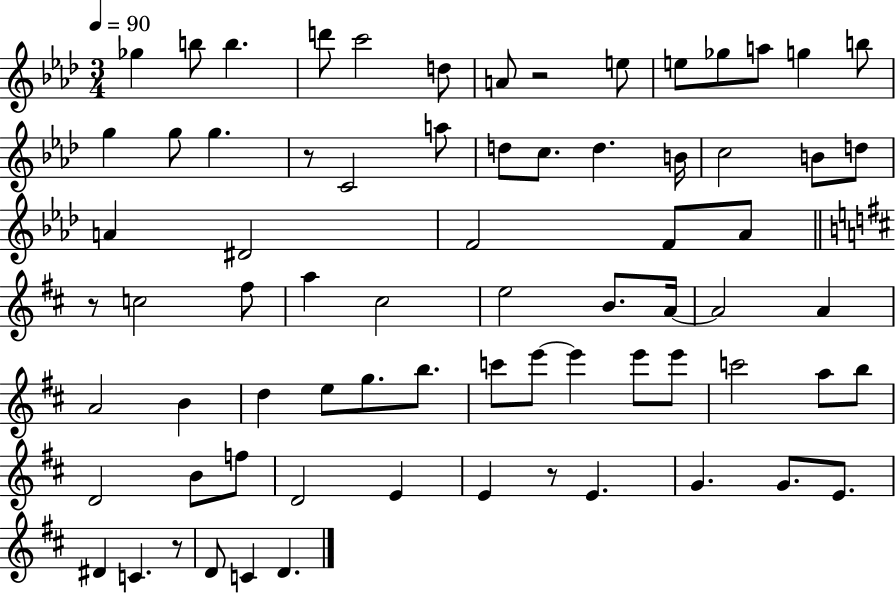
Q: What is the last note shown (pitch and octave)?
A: D4